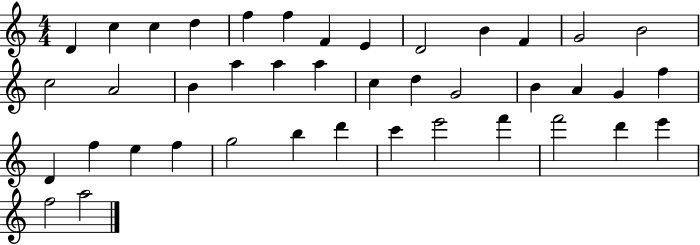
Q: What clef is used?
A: treble